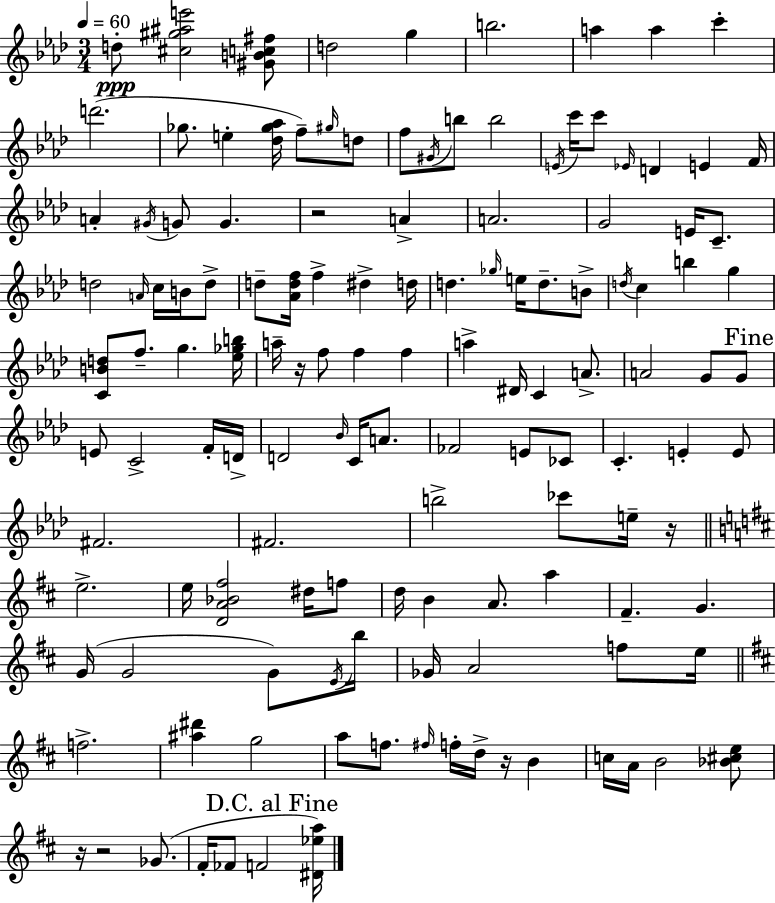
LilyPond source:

{
  \clef treble
  \numericTimeSignature
  \time 3/4
  \key f \minor
  \tempo 4 = 60
  d''8-.\ppp <cis'' gis'' ais'' e'''>2 <gis' b' c'' fis''>8 | d''2 g''4 | b''2. | a''4 a''4 c'''4-. | \break d'''2.( | ges''8. e''4-. <des'' ges'' aes''>16 f''8--) \grace { gis''16 } d''8 | f''8 \acciaccatura { gis'16 } b''8 b''2 | \acciaccatura { e'16 } c'''16 c'''8 \grace { ees'16 } d'4 e'4 f'16 | \break a'4-. \acciaccatura { gis'16 } g'8 g'4. | r2 a'4-> | a'2. | g'2 e'16 c'8.-- | \break d''2 \grace { a'16 } c''16 b'16 d''8-> | d''8-- <aes' d'' f''>16 f''4-> dis''4-> d''16 | d''4. \grace { ges''16 } e''16 d''8.-- b'8-> | \acciaccatura { d''16 } c''4 b''4 g''4 | \break <c' b' d''>8 f''8.-- g''4. <ees'' ges'' b''>16 | a''16-- r16 f''8 f''4 f''4 | a''4-> dis'16 c'4 a'8.-> | a'2 g'8 g'8 | \break \once \override Score.RehearsalMark.break-visibility = #begin-of-line-invisible \once \override Score.RehearsalMark.self-alignment-X = #RIGHT \mark "Fine" e'8 c'2-> f'16-. d'16-> | d'2 \grace { bes'16 } c'16 a'8. | fes'2 e'8 ces'8 | c'4.-. e'4-. e'8 | \break fis'2. | fis'2. | b''2-> ces'''8 e''16-- r16 | \bar "||" \break \key d \major e''2.-> | e''16 <d' a' bes' fis''>2 dis''16 f''8 | d''16 b'4 a'8. a''4 | fis'4.-- g'4. | \break g'16( g'2 g'8) \acciaccatura { e'16 } b''16 | ges'16 a'2 f''8 e''16 | \bar "||" \break \key b \minor f''2.-> | <ais'' dis'''>4 g''2 | a''8 f''8. \grace { fis''16 } f''16-. d''16-> r16 b'4 | c''16 a'16 b'2 <bes' cis'' e''>8 | \break r16 r2 ges'8.( | fis'16-. fes'8 f'2 <dis' ees'' a''>16) | \once \override Score.RehearsalMark.break-visibility = #begin-of-line-invisible \once \override Score.RehearsalMark.self-alignment-X = #RIGHT \mark "D.C. al Fine" \bar "|."
}